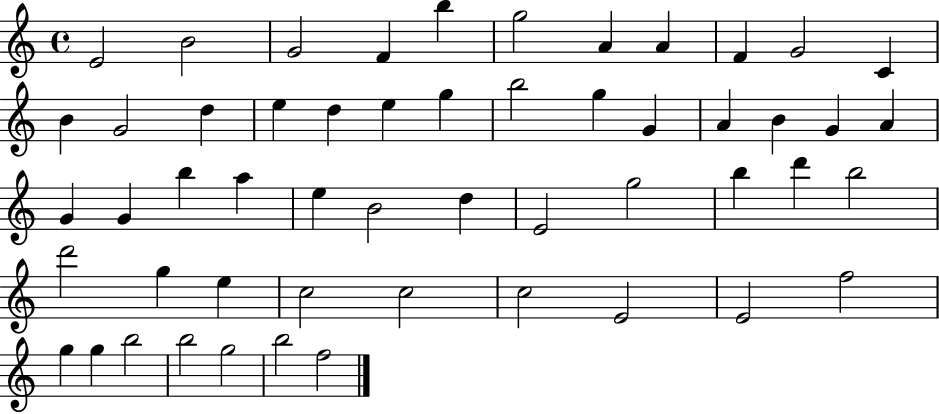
E4/h B4/h G4/h F4/q B5/q G5/h A4/q A4/q F4/q G4/h C4/q B4/q G4/h D5/q E5/q D5/q E5/q G5/q B5/h G5/q G4/q A4/q B4/q G4/q A4/q G4/q G4/q B5/q A5/q E5/q B4/h D5/q E4/h G5/h B5/q D6/q B5/h D6/h G5/q E5/q C5/h C5/h C5/h E4/h E4/h F5/h G5/q G5/q B5/h B5/h G5/h B5/h F5/h